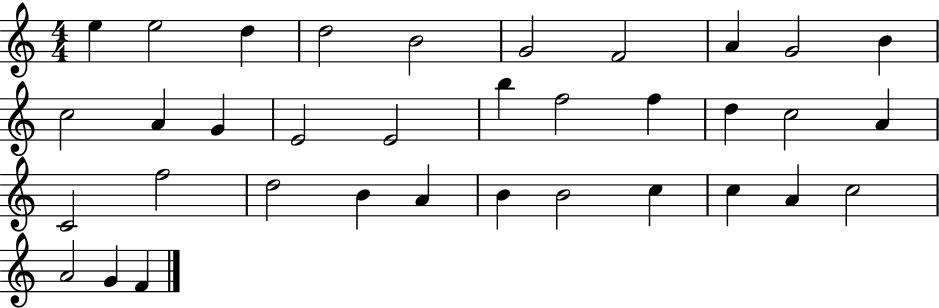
E5/q E5/h D5/q D5/h B4/h G4/h F4/h A4/q G4/h B4/q C5/h A4/q G4/q E4/h E4/h B5/q F5/h F5/q D5/q C5/h A4/q C4/h F5/h D5/h B4/q A4/q B4/q B4/h C5/q C5/q A4/q C5/h A4/h G4/q F4/q